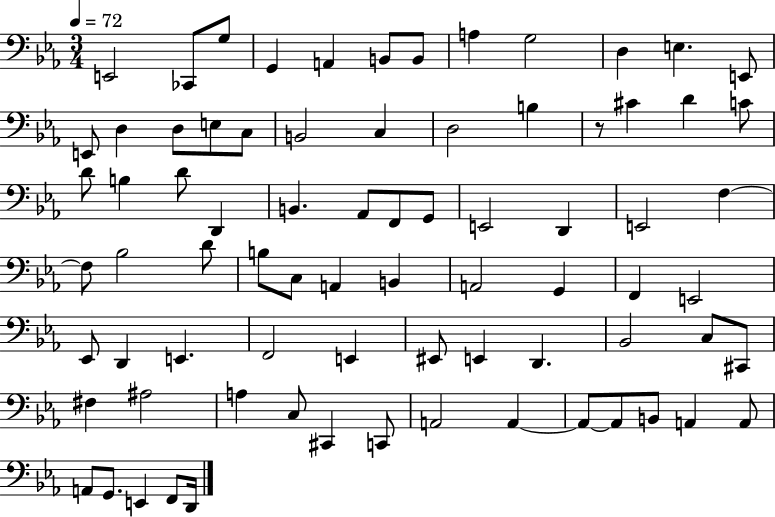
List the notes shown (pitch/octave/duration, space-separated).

E2/h Cb2/e G3/e G2/q A2/q B2/e B2/e A3/q G3/h D3/q E3/q. E2/e E2/e D3/q D3/e E3/e C3/e B2/h C3/q D3/h B3/q R/e C#4/q D4/q C4/e D4/e B3/q D4/e D2/q B2/q. Ab2/e F2/e G2/e E2/h D2/q E2/h F3/q F3/e Bb3/h D4/e B3/e C3/e A2/q B2/q A2/h G2/q F2/q E2/h Eb2/e D2/q E2/q. F2/h E2/q E#2/e E2/q D2/q. Bb2/h C3/e C#2/e F#3/q A#3/h A3/q C3/e C#2/q C2/e A2/h A2/q A2/e A2/e B2/e A2/q A2/e A2/e G2/e. E2/q F2/e D2/s